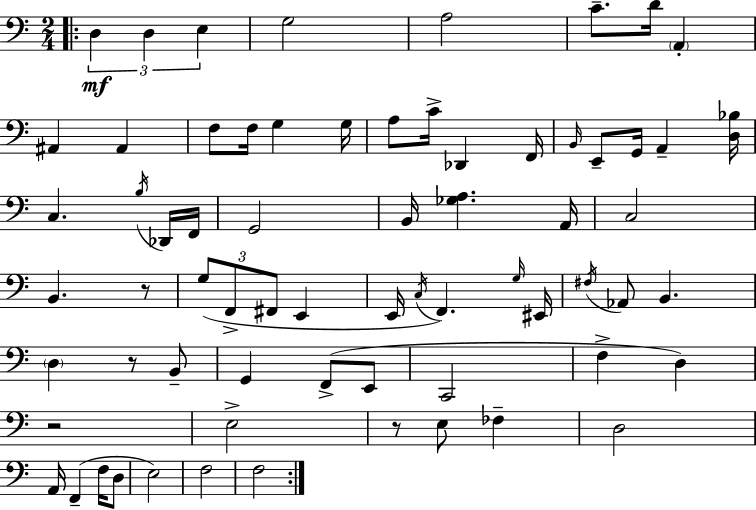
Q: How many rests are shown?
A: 4